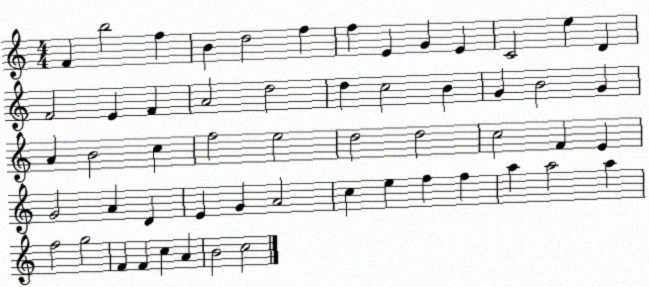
X:1
T:
M:4/4
L:1/8
K:C
F2 b4 f2 | B2 d4 f2 | f2 E2 G2 E2 | C4 e2 D2 |
F4 E2 F2 | A4 d4 | d2 c4 B2 | G2 B4 G2 |
A2 B4 c2 | f4 e4 | d4 d4 | c4 F2 E2 |
G4 A2 D2 | E2 G2 A4 | c2 e2 f2 f2 | a2 a4 a2 |
f4 g4 | F2 F2 c2 A2 | B4 c4 |]